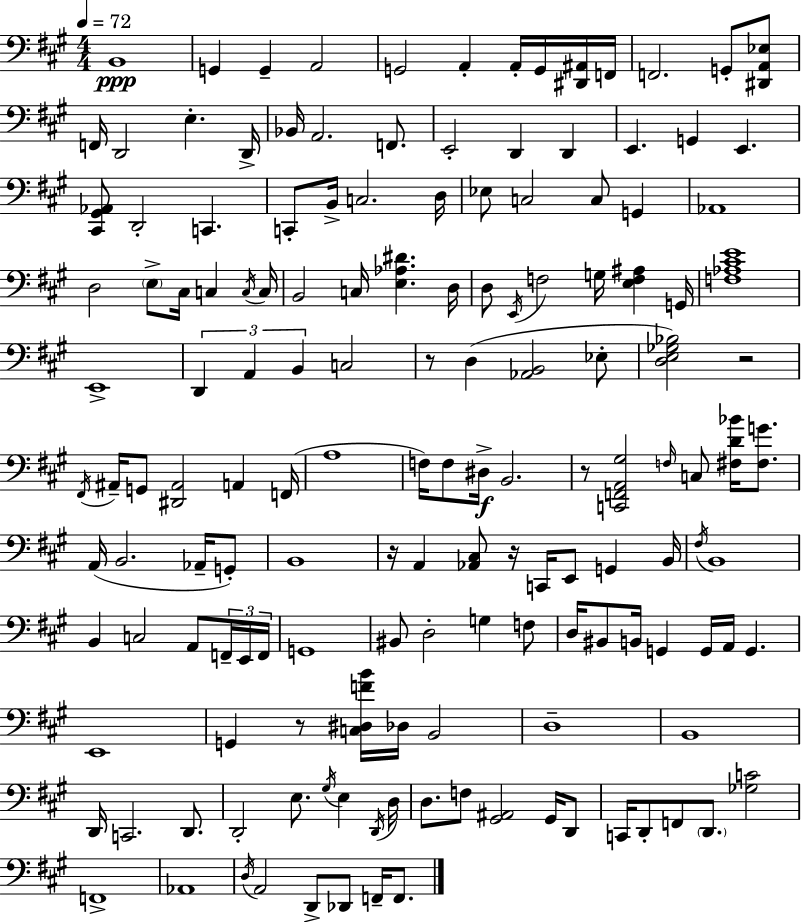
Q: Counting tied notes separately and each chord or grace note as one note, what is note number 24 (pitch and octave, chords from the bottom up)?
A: E2